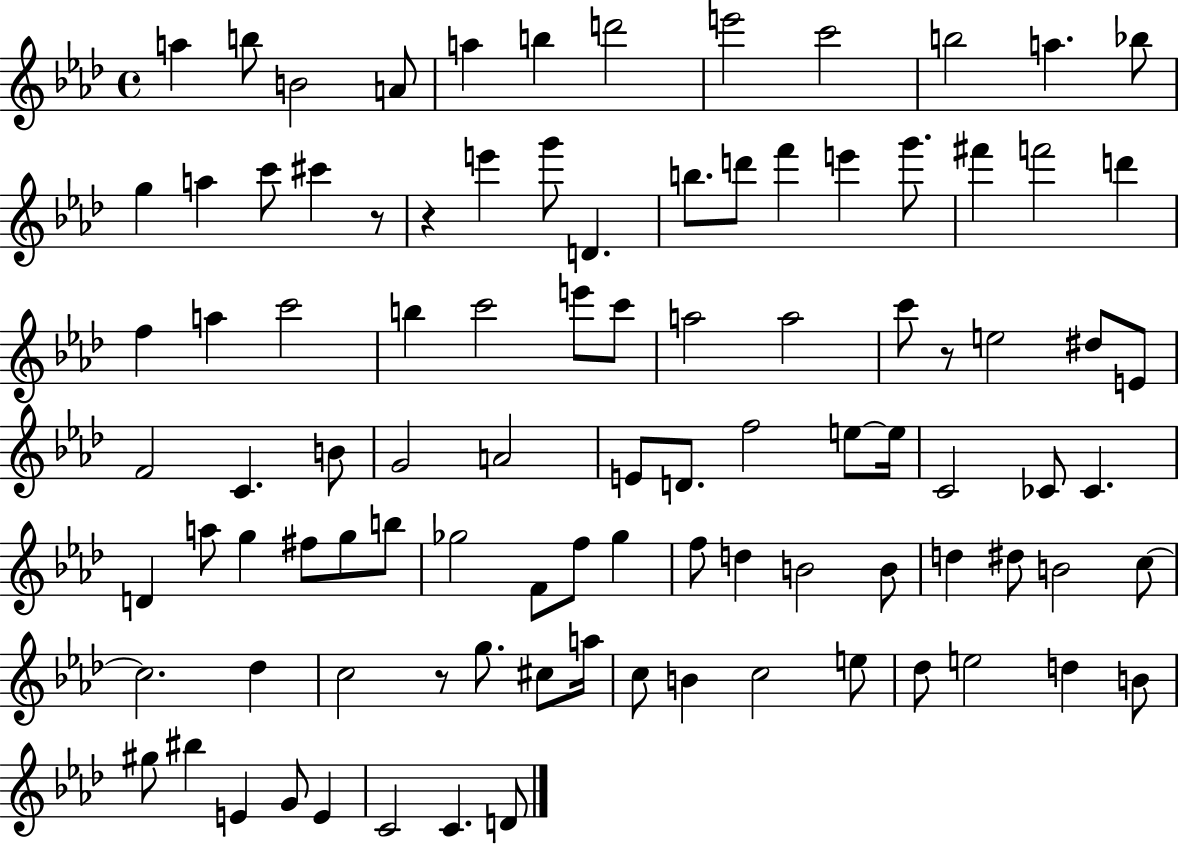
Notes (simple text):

A5/q B5/e B4/h A4/e A5/q B5/q D6/h E6/h C6/h B5/h A5/q. Bb5/e G5/q A5/q C6/e C#6/q R/e R/q E6/q G6/e D4/q. B5/e. D6/e F6/q E6/q G6/e. F#6/q F6/h D6/q F5/q A5/q C6/h B5/q C6/h E6/e C6/e A5/h A5/h C6/e R/e E5/h D#5/e E4/e F4/h C4/q. B4/e G4/h A4/h E4/e D4/e. F5/h E5/e E5/s C4/h Cb4/e Cb4/q. D4/q A5/e G5/q F#5/e G5/e B5/e Gb5/h F4/e F5/e Gb5/q F5/e D5/q B4/h B4/e D5/q D#5/e B4/h C5/e C5/h. Db5/q C5/h R/e G5/e. C#5/e A5/s C5/e B4/q C5/h E5/e Db5/e E5/h D5/q B4/e G#5/e B#5/q E4/q G4/e E4/q C4/h C4/q. D4/e